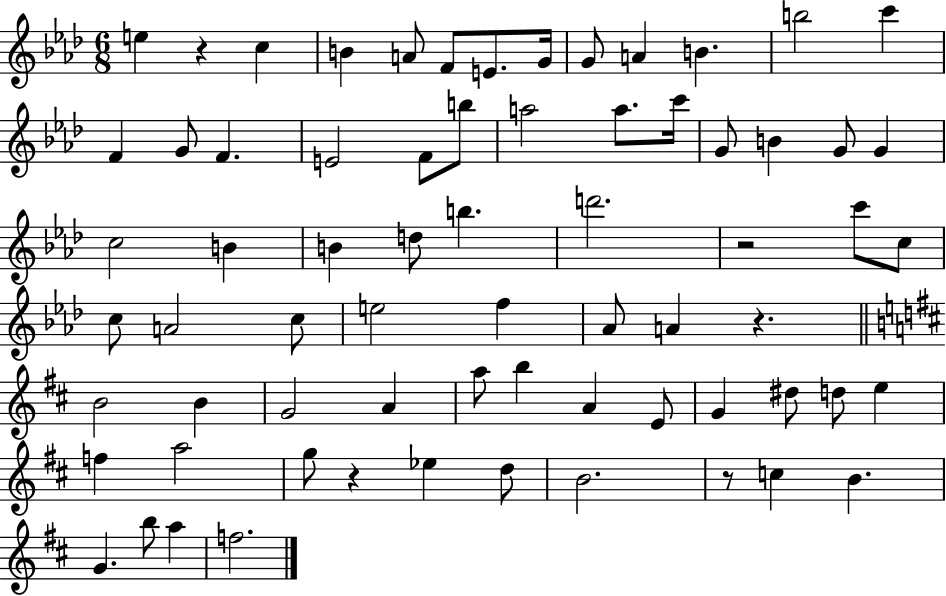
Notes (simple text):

E5/q R/q C5/q B4/q A4/e F4/e E4/e. G4/s G4/e A4/q B4/q. B5/h C6/q F4/q G4/e F4/q. E4/h F4/e B5/e A5/h A5/e. C6/s G4/e B4/q G4/e G4/q C5/h B4/q B4/q D5/e B5/q. D6/h. R/h C6/e C5/e C5/e A4/h C5/e E5/h F5/q Ab4/e A4/q R/q. B4/h B4/q G4/h A4/q A5/e B5/q A4/q E4/e G4/q D#5/e D5/e E5/q F5/q A5/h G5/e R/q Eb5/q D5/e B4/h. R/e C5/q B4/q. G4/q. B5/e A5/q F5/h.